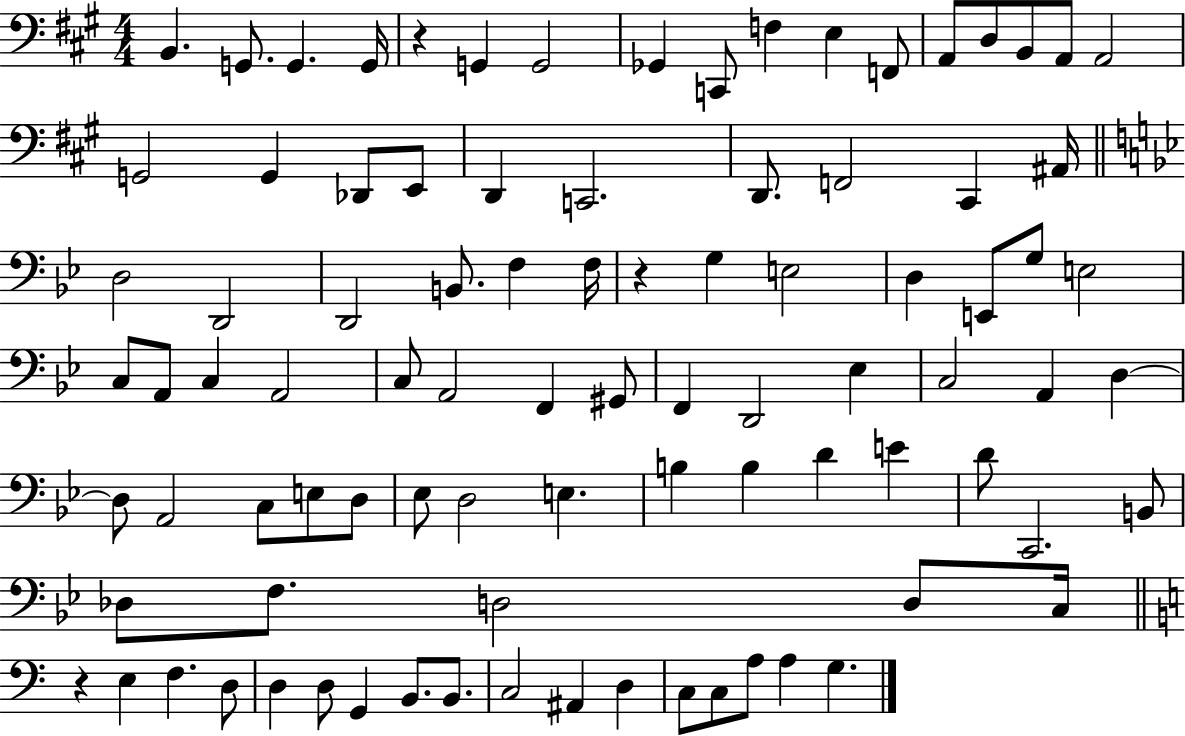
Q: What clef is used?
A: bass